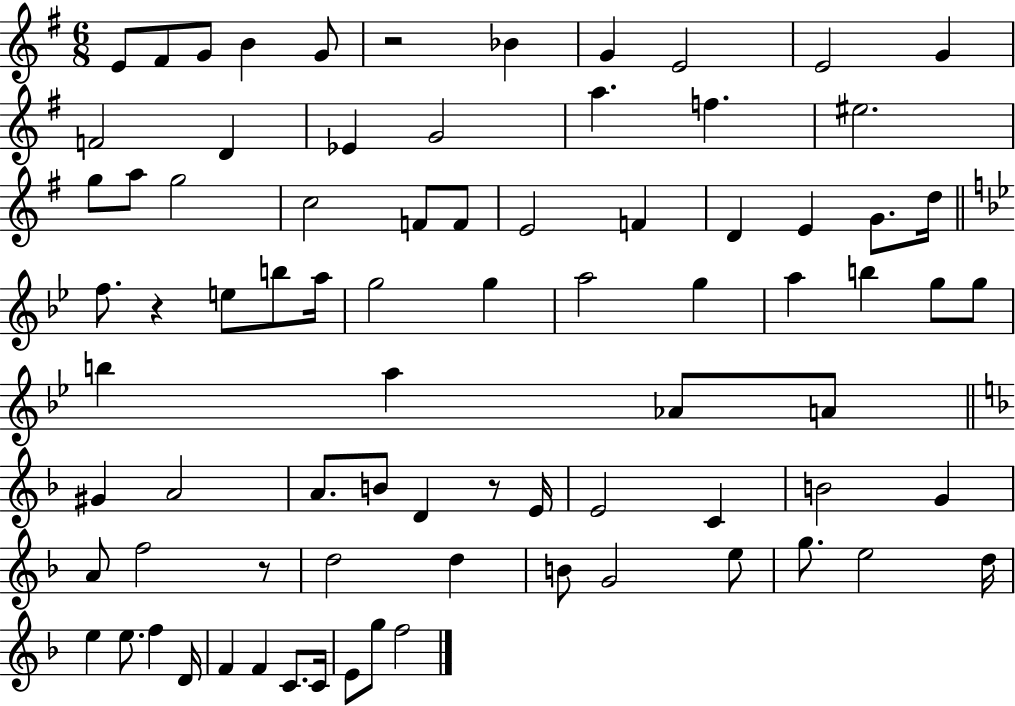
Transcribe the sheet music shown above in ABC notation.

X:1
T:
M:6/8
L:1/8
K:G
E F G B2 G | z4 _B2 | G2 E4 | E4 G2 |
=F4 D2 | _E2 G4 | a3 =f3 | ^e6 |
g a g4 | c4 =F =F | E4 =F2 | D2 E2 G3/2 d/2 ||
K:Bb
f3/2 z2 =e =b a/2 | g4 g2 | a4 g2 | a2 =b2 g g |
=b2 a2 _A =A ||
K:F
^G2 A4 | A3/2 =B D2 z E/2 | E4 C2 | =B4 G2 |
A f4 z | d4 d2 | =B G4 e | g3/2 e4 d/2 |
e2 e3/2 f2 D/2 | F2 F2 C3/2 C/2 | E g f4 |]